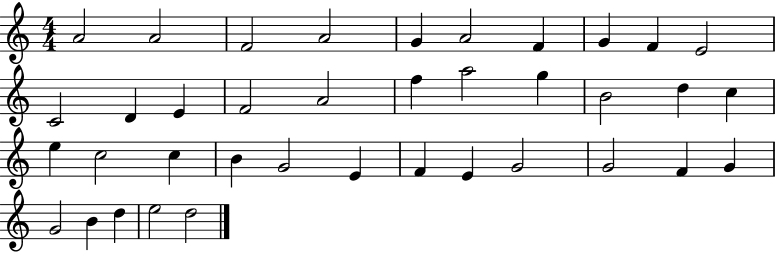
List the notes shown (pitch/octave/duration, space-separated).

A4/h A4/h F4/h A4/h G4/q A4/h F4/q G4/q F4/q E4/h C4/h D4/q E4/q F4/h A4/h F5/q A5/h G5/q B4/h D5/q C5/q E5/q C5/h C5/q B4/q G4/h E4/q F4/q E4/q G4/h G4/h F4/q G4/q G4/h B4/q D5/q E5/h D5/h